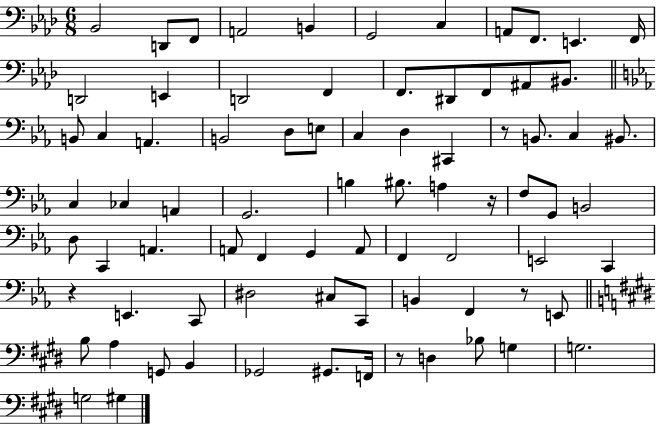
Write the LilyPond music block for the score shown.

{
  \clef bass
  \numericTimeSignature
  \time 6/8
  \key aes \major
  bes,2 d,8 f,8 | a,2 b,4 | g,2 c4 | a,8 f,8. e,4. f,16 | \break d,2 e,4 | d,2 f,4 | f,8. dis,8 f,8 ais,8 bis,8. | \bar "||" \break \key ees \major b,8 c4 a,4. | b,2 d8 e8 | c4 d4 cis,4 | r8 b,8. c4 bis,8. | \break c4 ces4 a,4 | g,2. | b4 bis8. a4 r16 | f8 g,8 b,2 | \break d8 c,4 a,4. | a,8 f,4 g,4 a,8 | f,4 f,2 | e,2 c,4 | \break r4 e,4. c,8 | dis2 cis8 c,8 | b,4 f,4 r8 e,8 | \bar "||" \break \key e \major b8 a4 g,8 b,4 | ges,2 gis,8. f,16 | r8 d4 bes8 g4 | g2. | \break g2 gis4 | \bar "|."
}